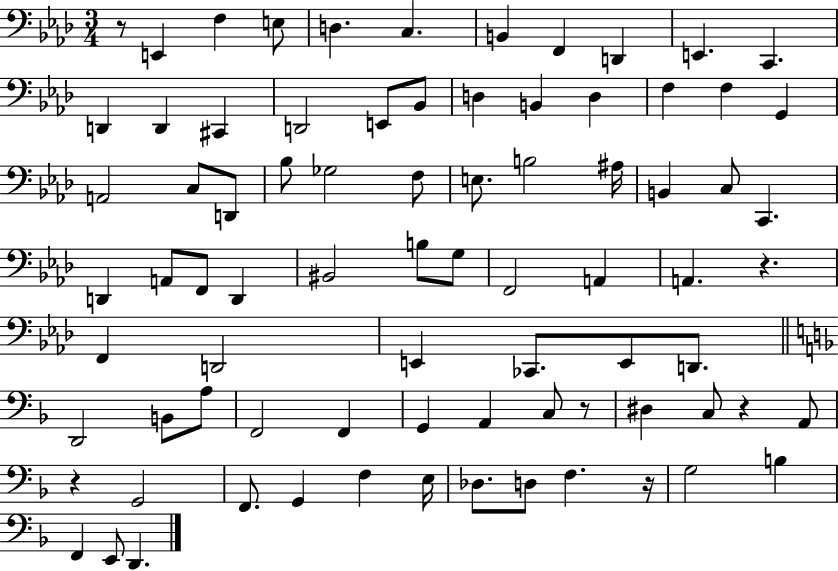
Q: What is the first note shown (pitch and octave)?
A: E2